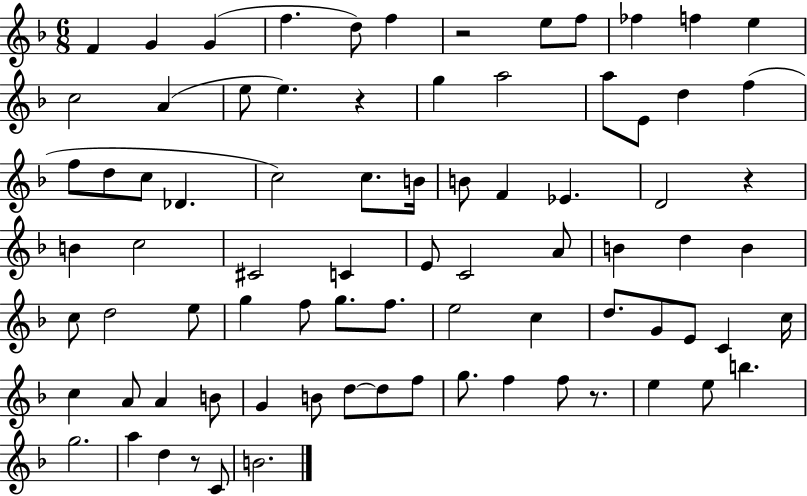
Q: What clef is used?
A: treble